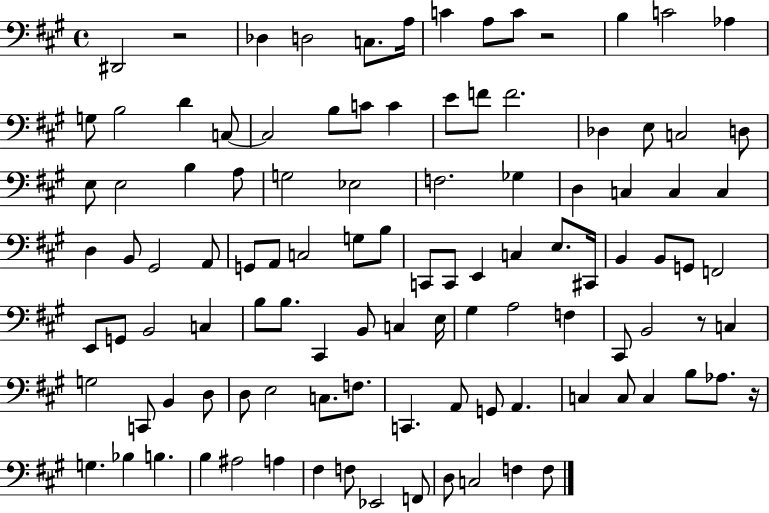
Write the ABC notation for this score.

X:1
T:
M:C
L:1/8
K:A clef=bass
^D,,4 z4 | _D,2 =D,4 =C,3/2 A,/2 | =C2 A, =C z4 | B,2 =C4 _A,2 |
=G, B,4 D2 =C,- | =C,4 B, =C =C2 | E =F =F6 | _D,2 E, =C,4 =D, |
E, E,4 B,2 A, | =G,4 _E,4 | =F,6 _G,2 | D,2 =C,2 =C,2 =C,2 |
D,2 B,, G,,4 A,, | =G,, A,, =C,4 =G, B, | =C,, =C,, E,,2 =C,2 E,3/2 ^C,,/2 | B,,2 B,, =G,, =F,,4 |
E,, =G,, B,,4 =C,2 | B, B,3/2 C,,2 B,, =C,2 E,/2 | G,2 A,4 =F,2 | C,, B,,4 z =C,2 |
=G,4 =C,, B,,2 D, | D, E,4 =C,3/2 =F,3/2 | =C,,3 A,, =G,, A,,3 | =C,2 =C, =C,2 B, _A,3/2 z/2 |
=G,3 _B,2 =B,3 | B,2 ^A,4 =A,2 | F,2 =F, _E,,4 =F,, | D, =C,4 =F,2 =F, |]